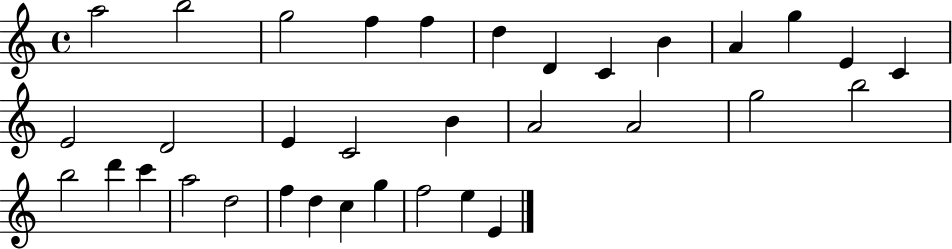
{
  \clef treble
  \time 4/4
  \defaultTimeSignature
  \key c \major
  a''2 b''2 | g''2 f''4 f''4 | d''4 d'4 c'4 b'4 | a'4 g''4 e'4 c'4 | \break e'2 d'2 | e'4 c'2 b'4 | a'2 a'2 | g''2 b''2 | \break b''2 d'''4 c'''4 | a''2 d''2 | f''4 d''4 c''4 g''4 | f''2 e''4 e'4 | \break \bar "|."
}